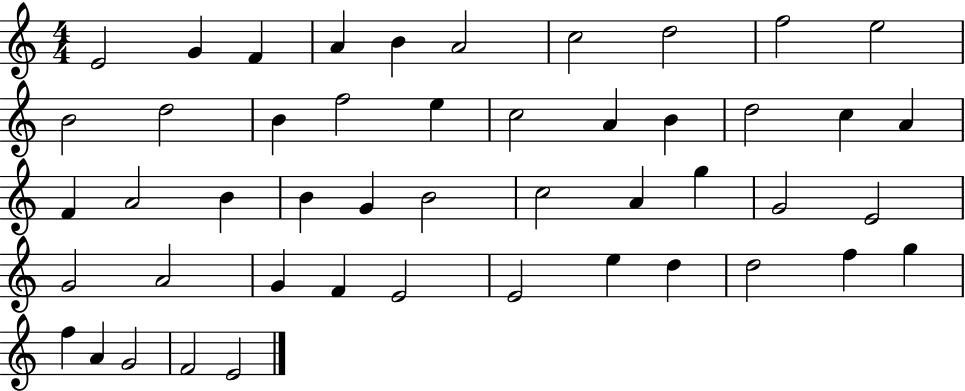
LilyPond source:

{
  \clef treble
  \numericTimeSignature
  \time 4/4
  \key c \major
  e'2 g'4 f'4 | a'4 b'4 a'2 | c''2 d''2 | f''2 e''2 | \break b'2 d''2 | b'4 f''2 e''4 | c''2 a'4 b'4 | d''2 c''4 a'4 | \break f'4 a'2 b'4 | b'4 g'4 b'2 | c''2 a'4 g''4 | g'2 e'2 | \break g'2 a'2 | g'4 f'4 e'2 | e'2 e''4 d''4 | d''2 f''4 g''4 | \break f''4 a'4 g'2 | f'2 e'2 | \bar "|."
}